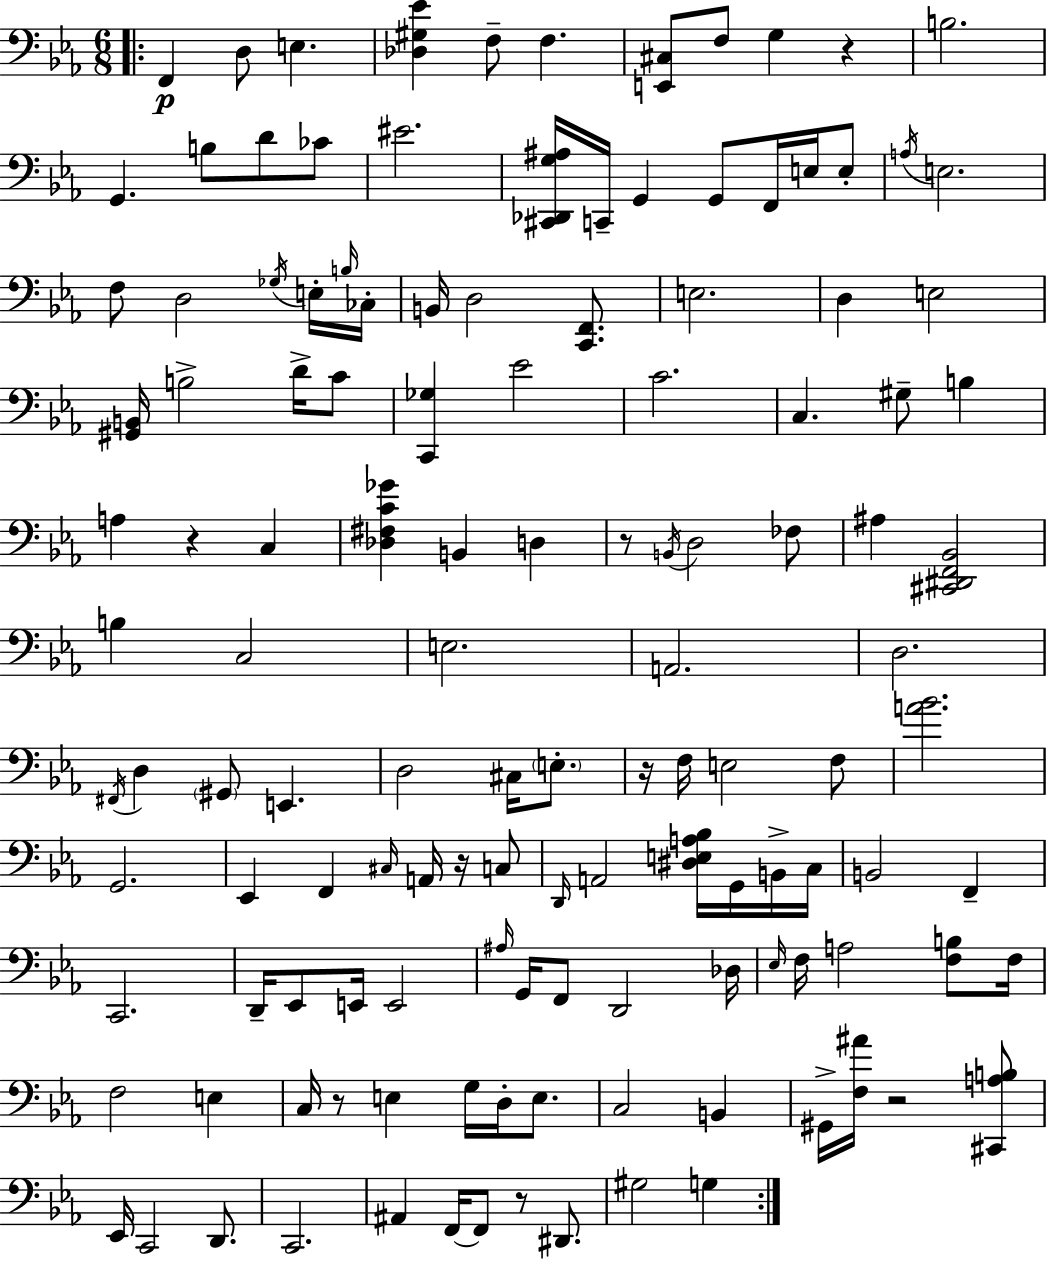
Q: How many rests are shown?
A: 8